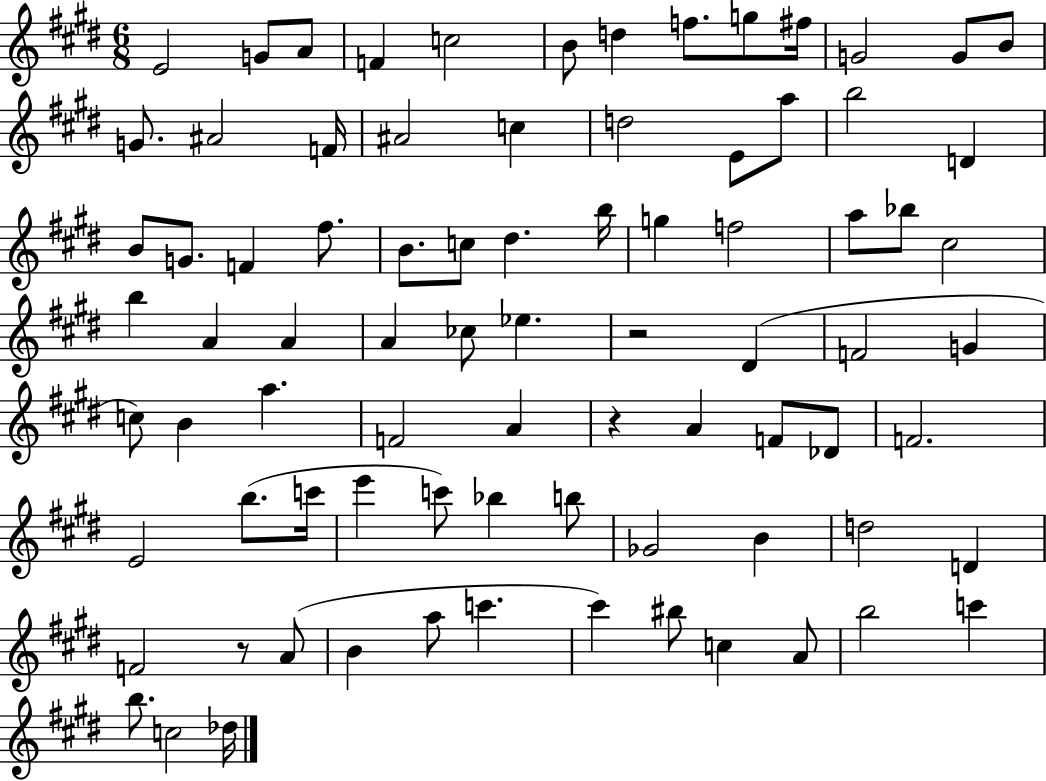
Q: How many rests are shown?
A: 3